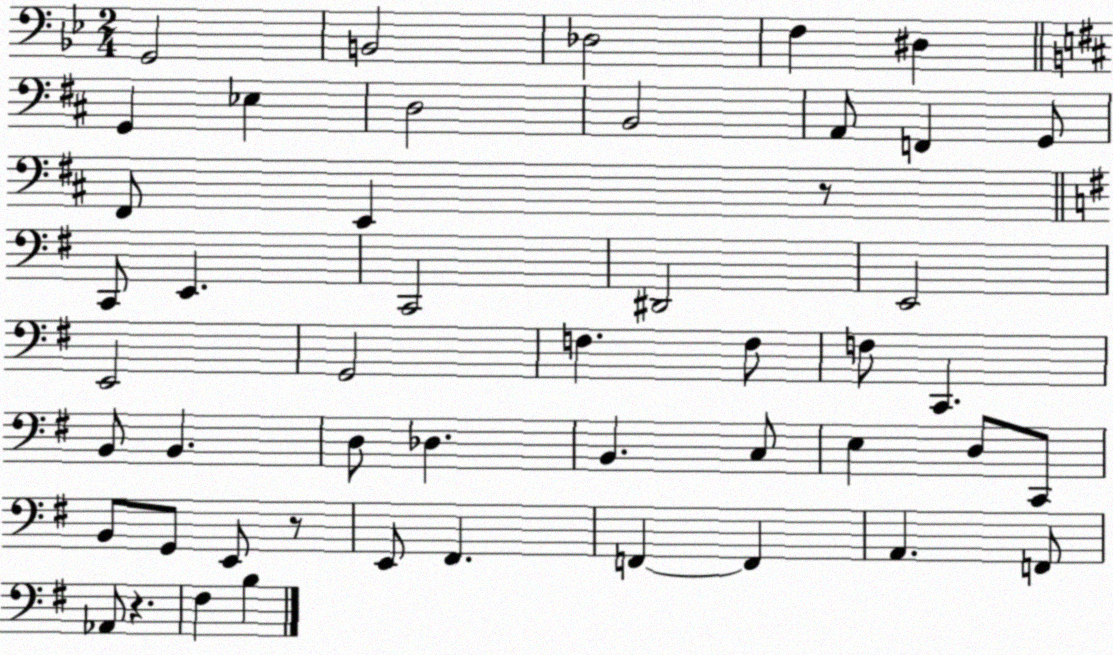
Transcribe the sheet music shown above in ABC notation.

X:1
T:
M:2/4
L:1/8
K:Bb clef=bass
G,,4 | =B,,4 | _D,4 | F,2 ^D,2 ||
K:D clef=bass
G,,2 _E,2 | D,4 | B,,4 | A,, =F,,2 G,, |
F,, E,,2 z ||
K:G clef=bass
C,, E,,3 | C,,4 | ^D,,4 | E,,4 |
E,,4 | G,,4 | =F,3 =F, | =F, C,,3 |
B,, B,,3 | D, _D,3 | B,,3 C, | E,2 D, C,, |
B,, G,, E,, z | E,, F,,3 | =F,,2- =F,,2 | A,,3 =F,, |
_A,, z3 | F,2 B,2 |]